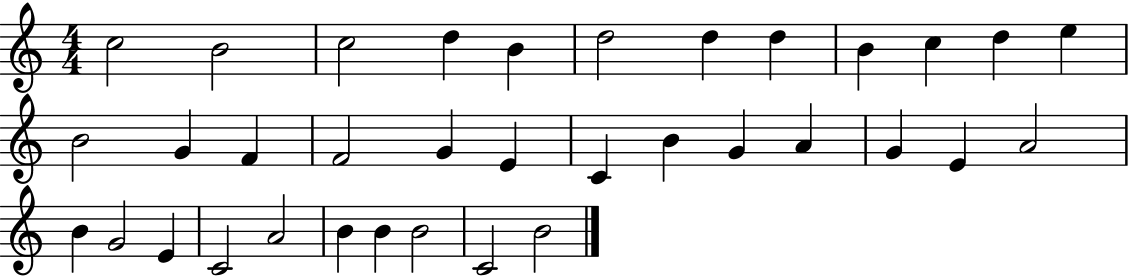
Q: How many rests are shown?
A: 0